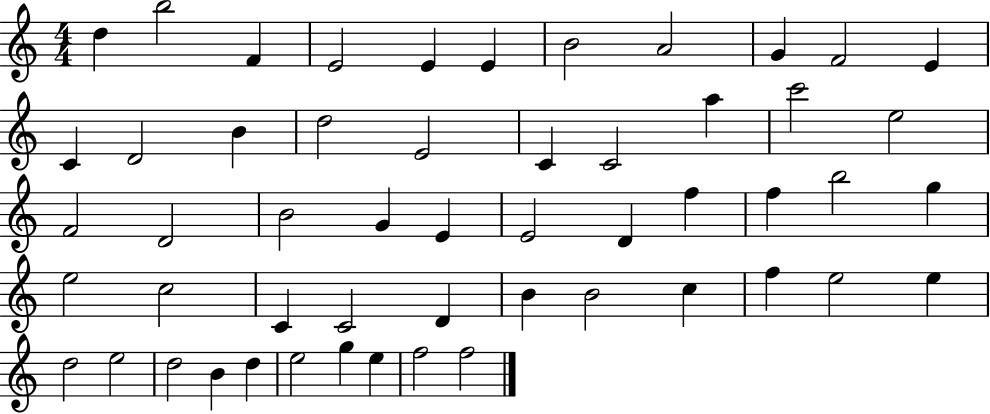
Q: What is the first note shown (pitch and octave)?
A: D5